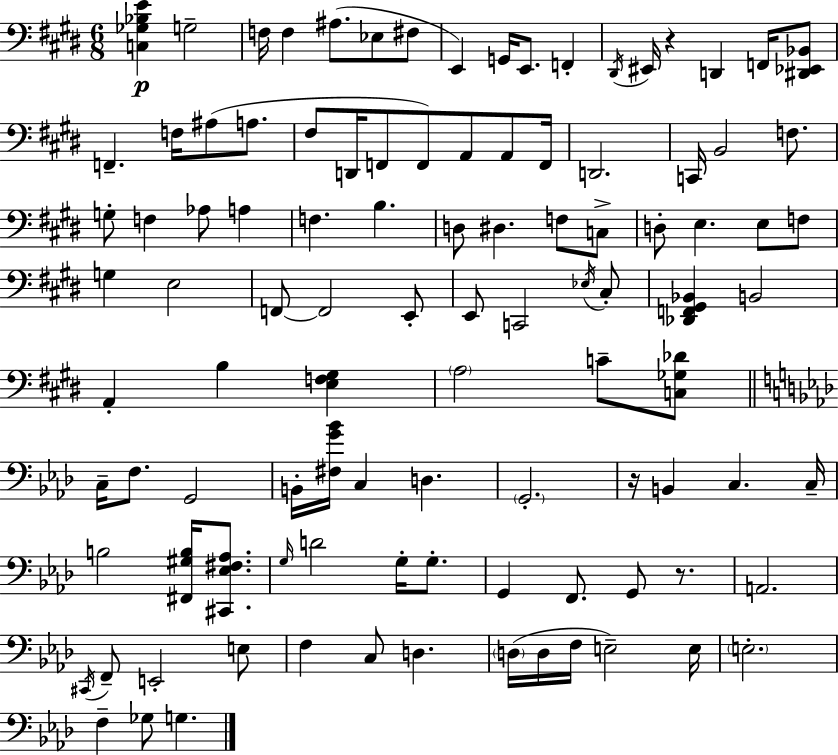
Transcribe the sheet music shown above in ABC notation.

X:1
T:
M:6/8
L:1/8
K:E clef=bass
!p![=C,_G,_B,E]2 !tenuto!=G,4 | =F,/2 =F,2 (^A,3/2 _E, ^F, | E,,2) =G,,/2 E,,3/2 .=F,,2 | {/D,,/2} ^E,,/2 z2 =D,,2 =F,,/2 [^D,,_E,,_B,,] |
!tenuto!=F,,3 =F,/2 (^A, =A,3/2 | F, =D,,/2 =F,, =F,,) A,, A,, =F,,/2 | =D,,6 | =C,,/2 B,,4 =F,3/2 |
.=G, =F,2 _A, =A,2 | =F,3 B,3 | =D, ^D,3 =F, !accent!=C, | .=D, E,3 E, =F, |
=G,2 E,4 | =F,,- =F,,4 .E,, | E,, =C,,4 {/_E,/2} .^C, | [_D,,=F,,G,,_B,,]2 =B,,4 |
.A,,2 B,2 [E,=F,G,]2 | A,4 !tenuto!=C [=C,_G,_D] ||
K:Ab clef=bass
!tenuto!C,/2 F,3/2 G,,4 | .=B,,/2 [^F,G_B]/2 C,2 =D,3 | .G,,6 | z/2 =B,,2 C,3 !tenuto!C,/2 |
=B,4 [^F,,^G,=B,]/2 [^C,,E,^F,A,]3/2 | {G,/2} =D4 .G,/2 .G,3/2 | G,,2 F,,3/2 G,, z3/2 | =A,,6 |
{/^C,,/2} !tenuto!F,, .=E,,4 =E, | F,2 C, =D,3 | (=D,/2 =D,/2 F,/2 !tenuto!=E,4) =E,/2 | .=E,6 |
!tenuto!F,2 _G, =G,3 |]